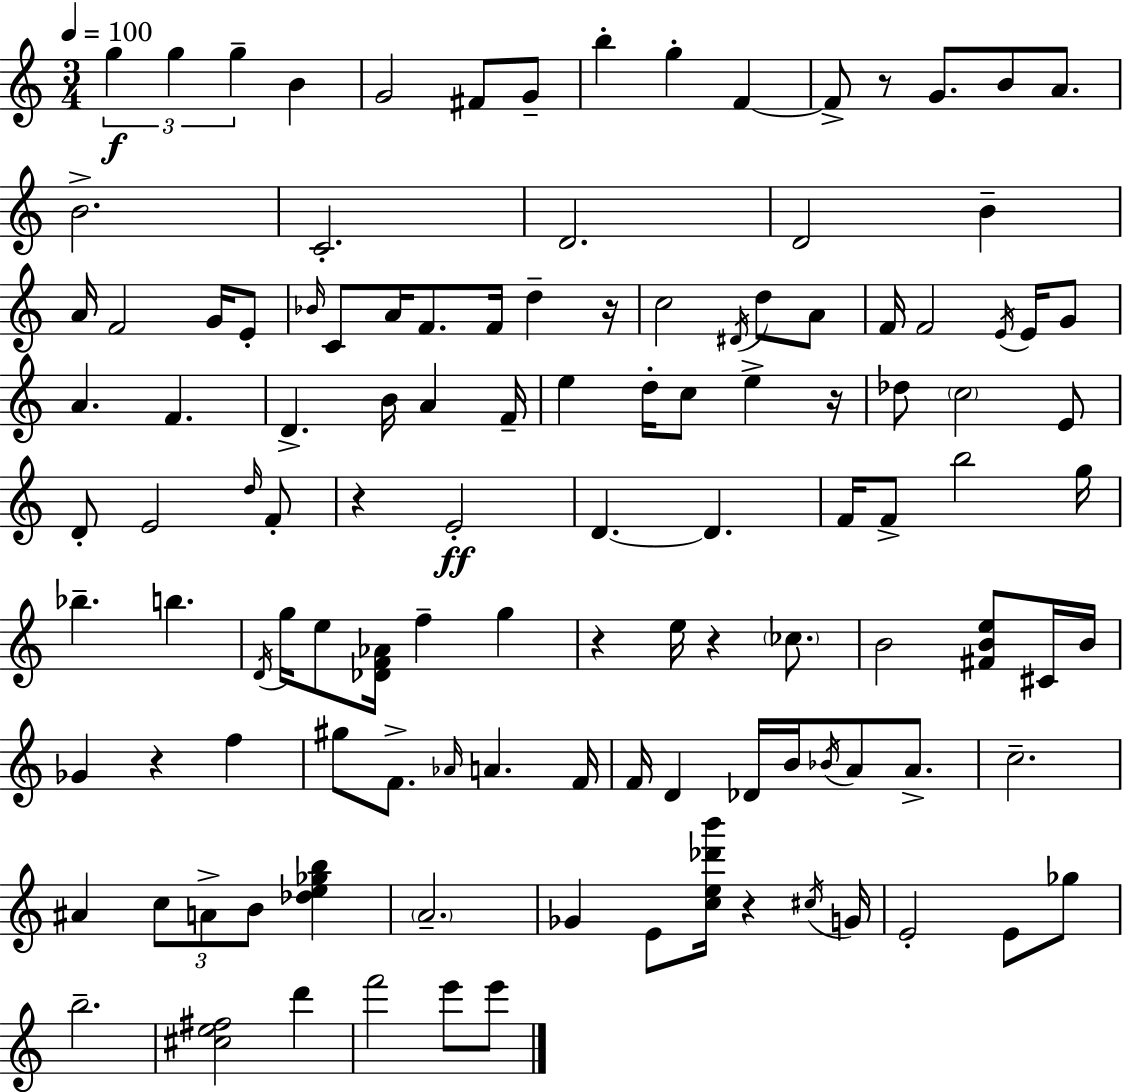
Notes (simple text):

3(G5/q G5/q G5/q) B4/q G4/h F#4/e G4/e B5/q G5/q F4/q F4/e R/e G4/e. B4/e A4/e. B4/h. C4/h. D4/h. D4/h B4/q A4/s F4/h G4/s E4/e {Bb4/s} C4/e A4/s F4/e. F4/s D5/q R/s C5/h {D#4/s} D5/e A4/e F4/s F4/h {E4/s} E4/s G4/e A4/q. F4/q. D4/q. B4/s A4/q F4/s E5/q D5/s C5/e E5/q R/s Db5/e C5/h E4/e D4/e E4/h {D5/s} F4/e R/q E4/h D4/q. D4/q. F4/s F4/e B5/h G5/s Bb5/q. B5/q. {D4/s} G5/s E5/e [Db4,F4,Ab4]/s F5/q G5/q R/q E5/s R/q Cb5/e. B4/h [F#4,B4,E5]/e C#4/s B4/s Gb4/q R/q F5/q G#5/e F4/e. {Ab4/s} A4/q. F4/s F4/s D4/q Db4/s B4/s {Bb4/s} A4/e A4/e. C5/h. A#4/q 3(C5/e A4/e B4/e) [Db5,E5,Gb5,B5]/q A4/h. Gb4/q E4/e [C5,E5,Db6,B6]/s R/q {C#5/s} G4/s E4/h E4/e Gb5/e B5/h. [C#5,E5,F#5]/h D6/q F6/h E6/e E6/e